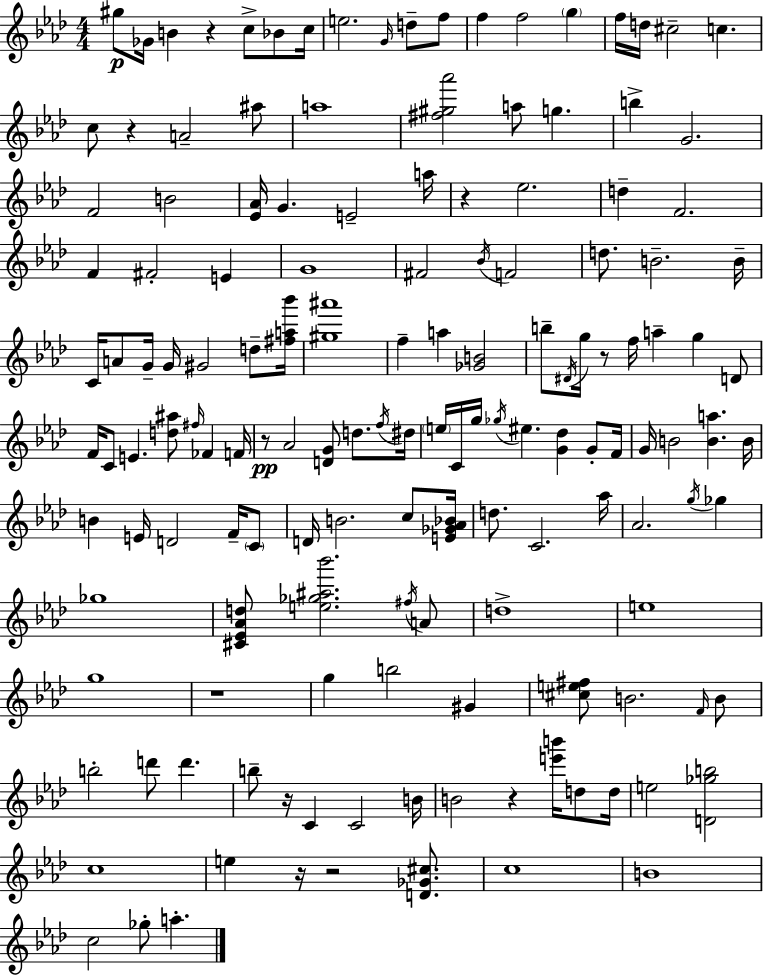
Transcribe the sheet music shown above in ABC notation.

X:1
T:
M:4/4
L:1/8
K:Ab
!p!^g _G/2 =B2 z2 !accent!c _B c/2 | =e6 {G/2} !tenuto!=d f | f2 f4 g2 | f/2 =d/2 !tenuto!^c4 =c3 |
c z2 !tenuto!=A4 ^a | =a8 | [^f^ga']4 =a =g3 | !accent!=b2 G6 |
F4 =B4 | [EA]/2 G3 !tenuto!=E4 =a/2 | z2 e6 | !tenuto!=d2 F6 |
F2 .^F4 =E2 | G8 | ^F4 {/B/2} =F4 | =d3/2 !tenuto!=B6 !tenuto!=B/2 |
C/2 =A !tenuto!G/2 G/2 ^G4 !tenuto!=d [^f=ab']/2 | [^g^a']8 | !tenuto!f2 =a2 [_G=B]4 | !tenuto!=b {/^D/2} g/2 z f/2 !tenuto!=a2 g2 =D |
F/2 C =E3 [=d^a] {^f/2} _F2 =F/2 | !pp!z A4 [=DG] =d3/2 {/f/2} ^d/2 | =e/2 C/2 g/2 {/_g/2} ^e3 [=Gd]2 .=G F/2 | G/2 =B4 [=B=a]3 =B/2 |
=B2 =E/2 =D4 !tenuto!F/2 C | =D/2 =B6 c [=E_GA_B]/2 | =d3/2 C6 a/2 | A6 {/g/2} _g2 |
_g8 | [^CEA=d] [=e_g^ab']6 {/^f/2} =A | !accent!=d8 | =e8 |
g8 | z8 | g2 =b4 ^G2 | [^c=e^f] =B6 {=F/2} =B |
.=b4 =d' =d'3 | !tenuto!=b z/2 C2 C4 =B/2 | =B4 z2 [=e'=b']/2 =d =d/2 | =e4 [=D_g=b]4 |
c8 | =e2 z/2 z4 [=D_G^c]3/2 | c8 | =B8 |
c4 ._g .=a3 |]